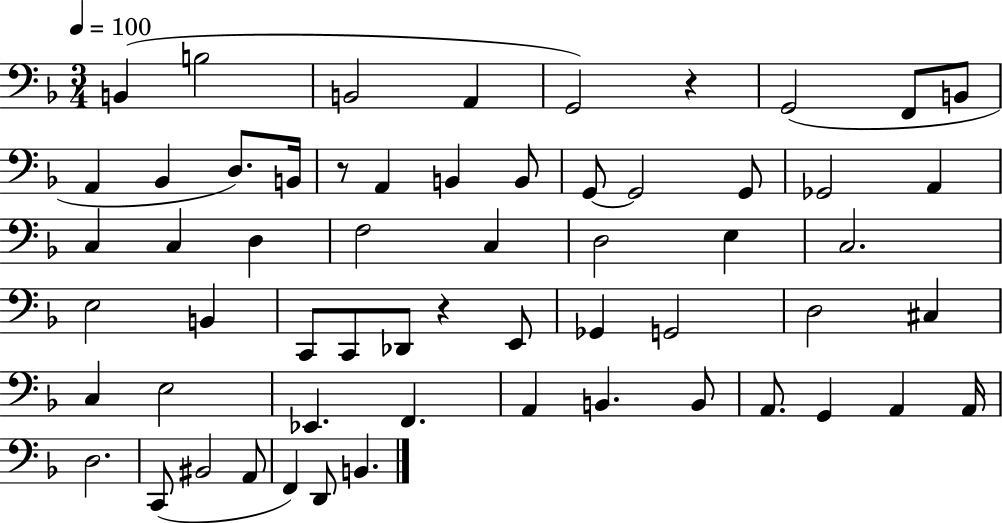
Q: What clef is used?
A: bass